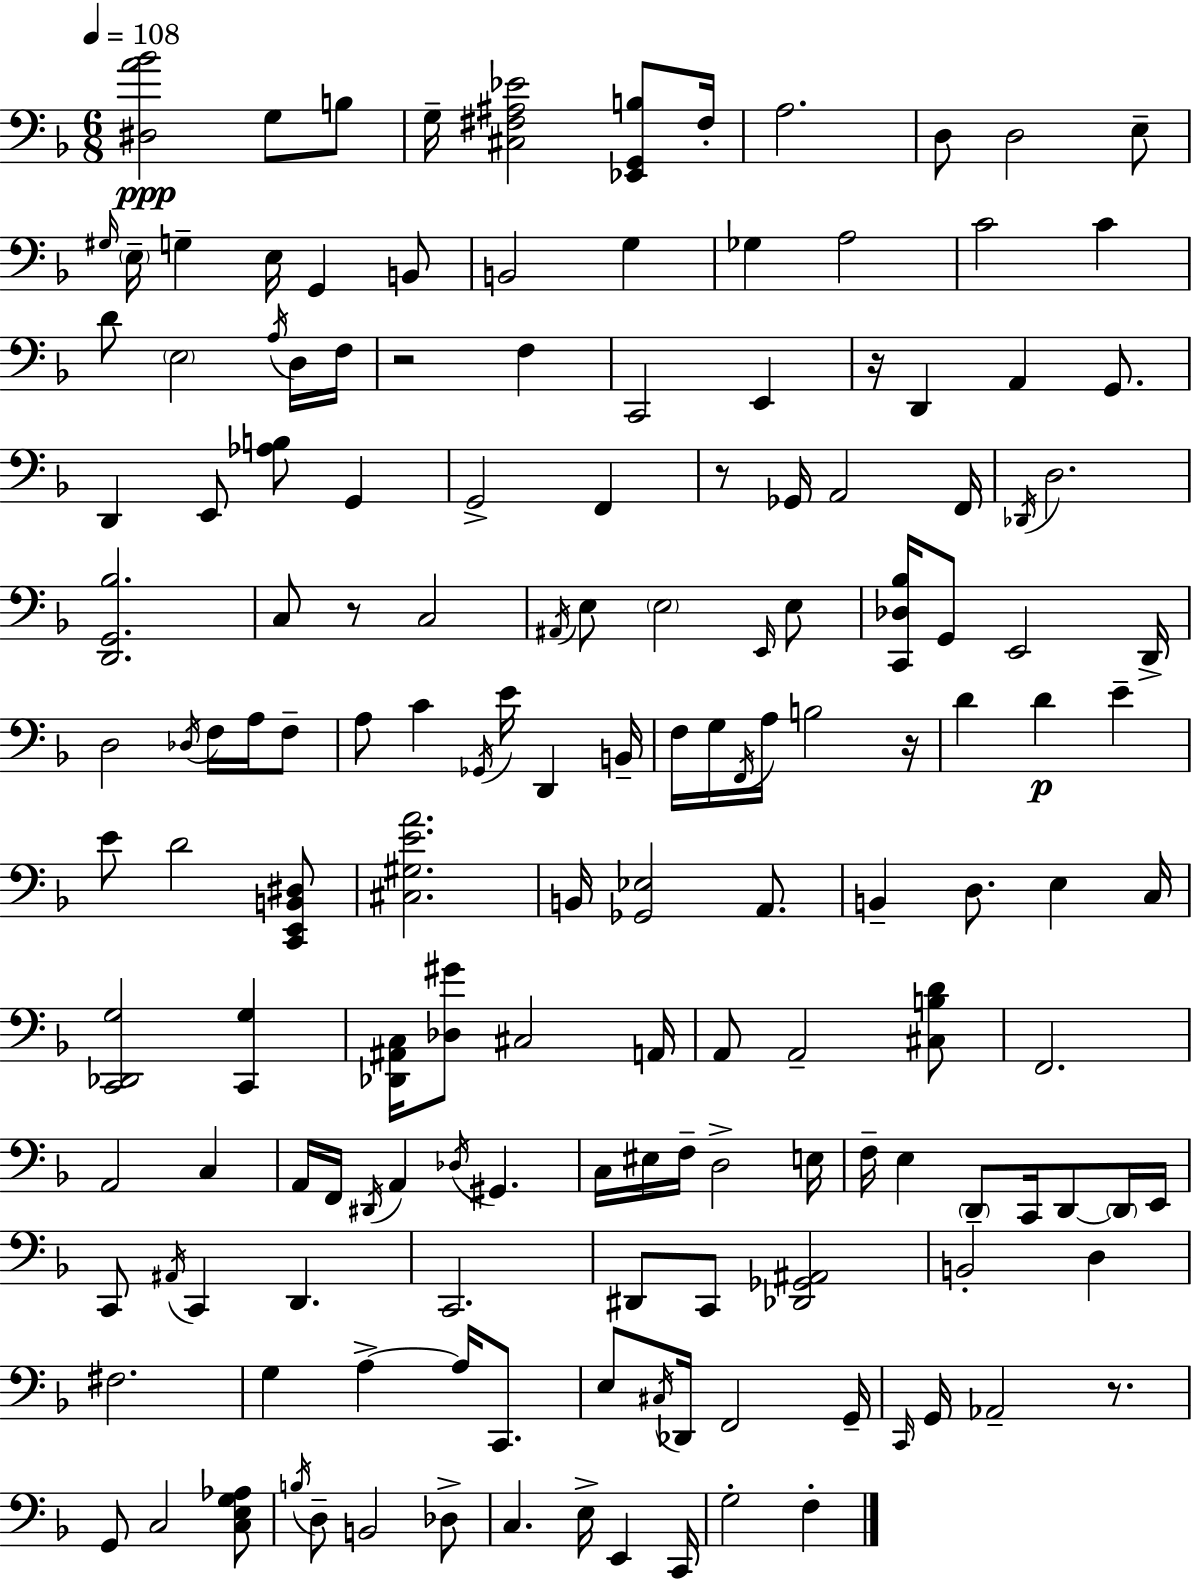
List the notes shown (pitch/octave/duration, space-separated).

[D#3,A4,Bb4]/h G3/e B3/e G3/s [C#3,F#3,A#3,Eb4]/h [Eb2,G2,B3]/e F#3/s A3/h. D3/e D3/h E3/e {G#3/s} E3/s G3/q E3/s G2/q B2/e B2/h G3/q Gb3/q A3/h C4/h C4/q D4/e E3/h {A3/s} D3/s F3/s R/h F3/q C2/h E2/q R/s D2/q A2/q G2/e. D2/q E2/e [Ab3,B3]/e G2/q G2/h F2/q R/e Gb2/s A2/h F2/s {Db2/s} D3/h. [D2,G2,Bb3]/h. C3/e R/e C3/h {A#2/s} E3/e E3/h {E2/s} E3/e [C2,Db3,Bb3]/s G2/e E2/h D2/s D3/h {Db3/s} F3/s A3/s F3/e A3/e C4/q {Gb2/s} E4/s D2/q B2/s F3/s G3/s {F2/s} A3/s B3/h R/s D4/q D4/q E4/q E4/e D4/h [C2,E2,B2,D#3]/e [C#3,G#3,E4,A4]/h. B2/s [Gb2,Eb3]/h A2/e. B2/q D3/e. E3/q C3/s [C2,Db2,G3]/h [C2,G3]/q [Db2,A#2,C3]/s [Db3,G#4]/e C#3/h A2/s A2/e A2/h [C#3,B3,D4]/e F2/h. A2/h C3/q A2/s F2/s {D#2/s} A2/q {Db3/s} G#2/q. C3/s E#3/s F3/s D3/h E3/s F3/s E3/q D2/e C2/s D2/e D2/s E2/s C2/e {A#2/s} C2/q D2/q. C2/h. D#2/e C2/e [Db2,Gb2,A#2]/h B2/h D3/q F#3/h. G3/q A3/q A3/s C2/e. E3/e {C#3/s} Db2/s F2/h G2/s {C2/s} G2/s Ab2/h R/e. G2/e C3/h [C3,E3,G3,Ab3]/e {B3/s} D3/e B2/h Db3/e C3/q. E3/s E2/q C2/s G3/h F3/q